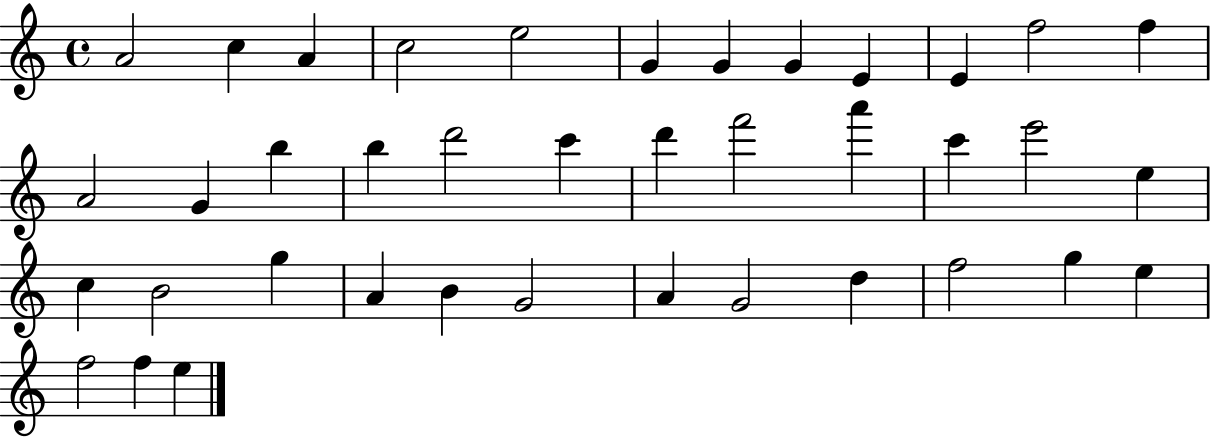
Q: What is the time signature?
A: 4/4